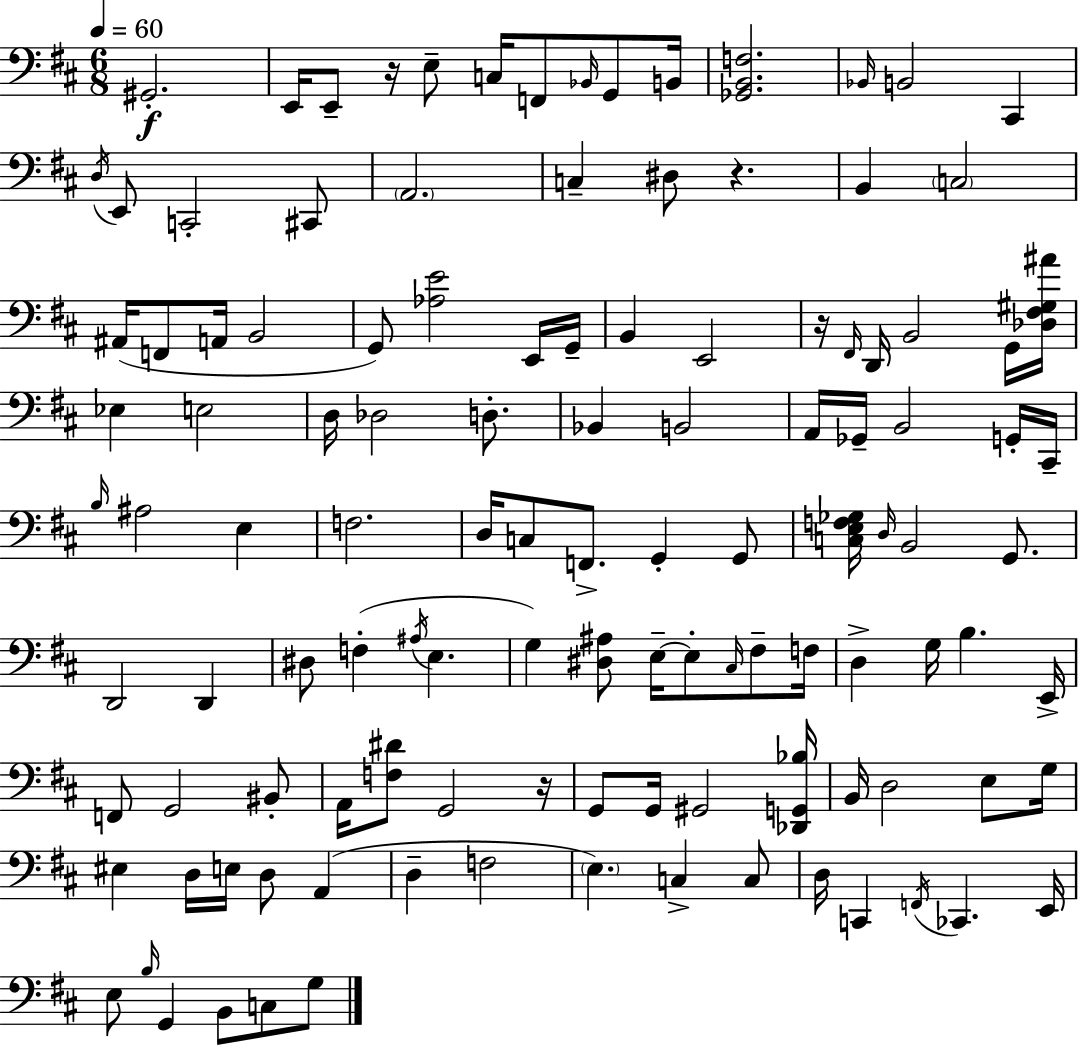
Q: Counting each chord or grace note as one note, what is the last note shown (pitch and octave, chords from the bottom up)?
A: G3